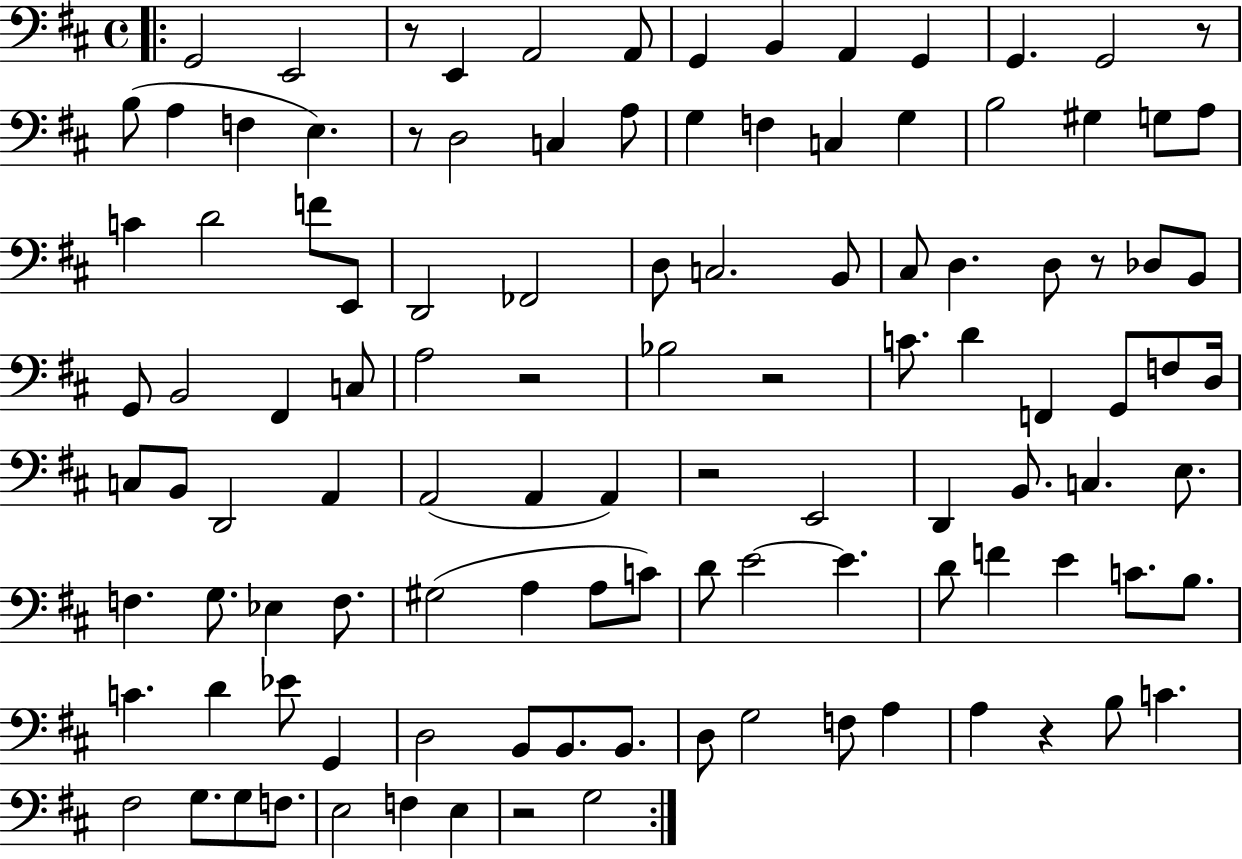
X:1
T:
M:C
L:1/8
K:D clef=bass
|: G,,4 E,,4 | z E,,2 A,,4 A,, | G,,2 B,,2 A,,2 G,,2 | G,,3 G,,4 z |
(B, A,2 =F,2 E,3) | z D,4 =C,2 A, | G,2 =F,2 =C,2 G,2 | B,4 ^G,2 =G, A, |
=C2 D4 =F E,, | D,,4 _F,,4 | D, =C,6 B,, | C, D,3 D, z _D, B,, |
G,, B,,4 F,,2 =C, | A,4 z4 | _B,4 z4 | =C3/2 D2 =F,,2 G,, =F, D,/2 |
=C, B,, D,,4 A,,2 | (A,,4 A,,2 A,,2) | z4 E,,4 | D,,2 B,,3/2 =C,3 E,3/2 |
=F,3 G,3/2 _E,2 =F,3/2 | (^G,4 A,2 A, =C) | D E4- E3 | D =F2 E2 =C3/2 B,3/2 |
=C3 D2 _E G,,2 | D,4 B,, B,,3/2 B,,3/2 | D, G,4 =F, A,2 | A,2 z2 B, =C3 |
F,4 G,3/2 G, =F,3/2 | E,4 =F,2 E,2 | z4 G,4 :|